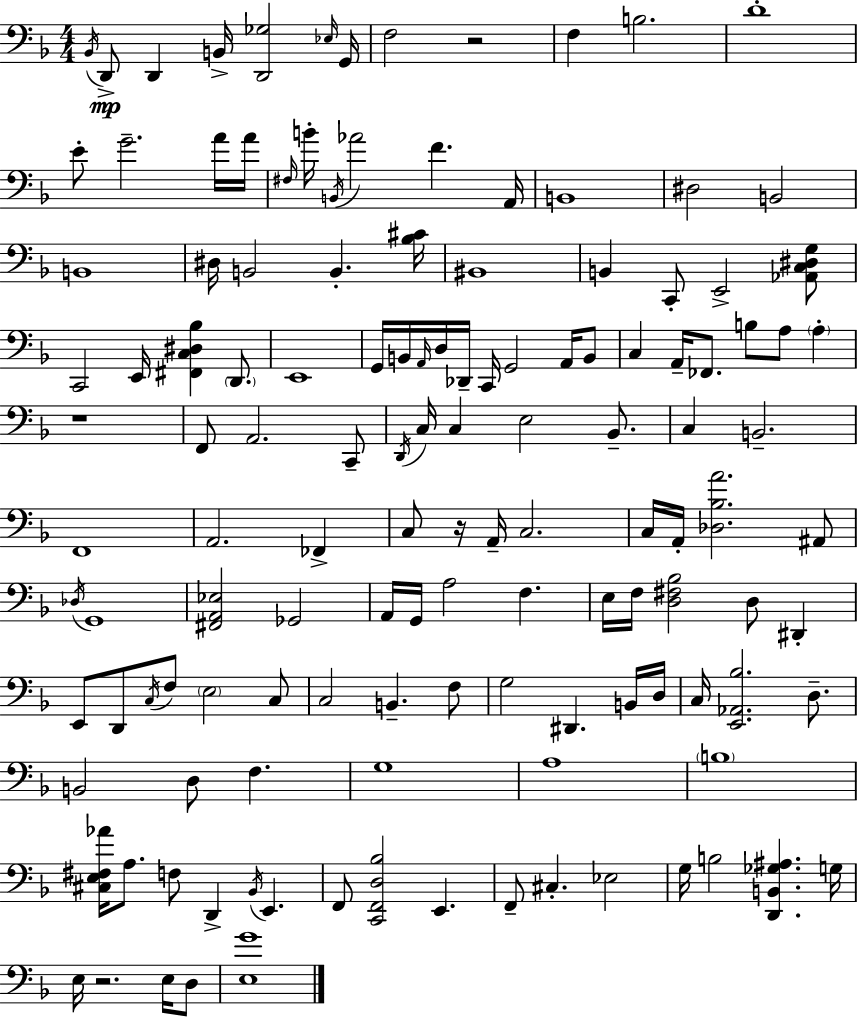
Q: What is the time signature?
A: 4/4